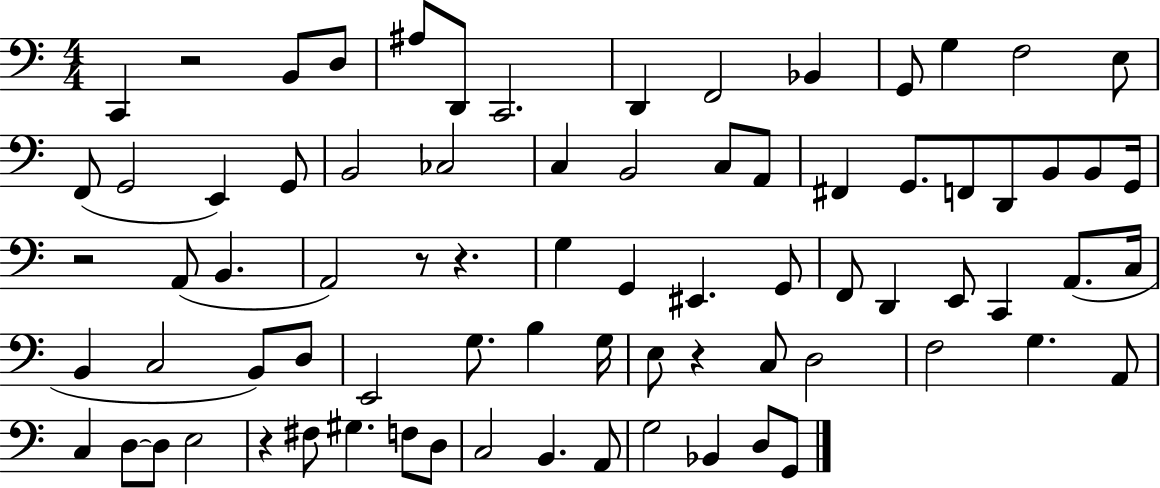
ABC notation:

X:1
T:
M:4/4
L:1/8
K:C clef=bass
C,,2 z4 B,, D, | ^A, D,, C,,6 | D,,2 F,,4 _B,,2 | G,, G,2 F,4 E, |
(F,, G,,4 E,,2) G,, | B,,4 _C,4 | C,2 B,,4 C, A,, | ^F,,2 G,,3/2 =F,, D,, B,, B,, G,,/2 |
z4 (A,, B,,3 | A,,4) z z3 | G,2 G,,2 ^E,,3 G,, | F,, D,,2 E,, C,,2 (A,,3/2 C,/2 |
B,,2 C,4 B,,) D, | E,,4 G,3/2 B,2 G,/2 | E, z2 C, D,4 | F,4 G,3 A,, |
C,2 D,- D, E,4 | z2 ^F, ^G,3 =F, D, | C,4 B,,3 A,, | G,4 _B,,2 D, G,, |]